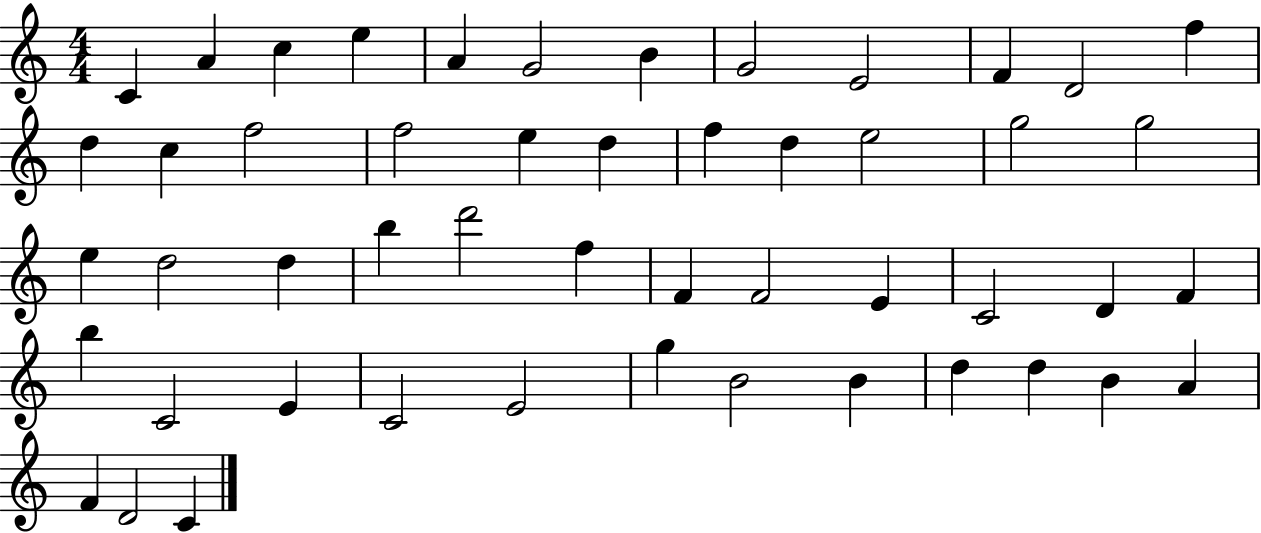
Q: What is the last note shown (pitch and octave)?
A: C4